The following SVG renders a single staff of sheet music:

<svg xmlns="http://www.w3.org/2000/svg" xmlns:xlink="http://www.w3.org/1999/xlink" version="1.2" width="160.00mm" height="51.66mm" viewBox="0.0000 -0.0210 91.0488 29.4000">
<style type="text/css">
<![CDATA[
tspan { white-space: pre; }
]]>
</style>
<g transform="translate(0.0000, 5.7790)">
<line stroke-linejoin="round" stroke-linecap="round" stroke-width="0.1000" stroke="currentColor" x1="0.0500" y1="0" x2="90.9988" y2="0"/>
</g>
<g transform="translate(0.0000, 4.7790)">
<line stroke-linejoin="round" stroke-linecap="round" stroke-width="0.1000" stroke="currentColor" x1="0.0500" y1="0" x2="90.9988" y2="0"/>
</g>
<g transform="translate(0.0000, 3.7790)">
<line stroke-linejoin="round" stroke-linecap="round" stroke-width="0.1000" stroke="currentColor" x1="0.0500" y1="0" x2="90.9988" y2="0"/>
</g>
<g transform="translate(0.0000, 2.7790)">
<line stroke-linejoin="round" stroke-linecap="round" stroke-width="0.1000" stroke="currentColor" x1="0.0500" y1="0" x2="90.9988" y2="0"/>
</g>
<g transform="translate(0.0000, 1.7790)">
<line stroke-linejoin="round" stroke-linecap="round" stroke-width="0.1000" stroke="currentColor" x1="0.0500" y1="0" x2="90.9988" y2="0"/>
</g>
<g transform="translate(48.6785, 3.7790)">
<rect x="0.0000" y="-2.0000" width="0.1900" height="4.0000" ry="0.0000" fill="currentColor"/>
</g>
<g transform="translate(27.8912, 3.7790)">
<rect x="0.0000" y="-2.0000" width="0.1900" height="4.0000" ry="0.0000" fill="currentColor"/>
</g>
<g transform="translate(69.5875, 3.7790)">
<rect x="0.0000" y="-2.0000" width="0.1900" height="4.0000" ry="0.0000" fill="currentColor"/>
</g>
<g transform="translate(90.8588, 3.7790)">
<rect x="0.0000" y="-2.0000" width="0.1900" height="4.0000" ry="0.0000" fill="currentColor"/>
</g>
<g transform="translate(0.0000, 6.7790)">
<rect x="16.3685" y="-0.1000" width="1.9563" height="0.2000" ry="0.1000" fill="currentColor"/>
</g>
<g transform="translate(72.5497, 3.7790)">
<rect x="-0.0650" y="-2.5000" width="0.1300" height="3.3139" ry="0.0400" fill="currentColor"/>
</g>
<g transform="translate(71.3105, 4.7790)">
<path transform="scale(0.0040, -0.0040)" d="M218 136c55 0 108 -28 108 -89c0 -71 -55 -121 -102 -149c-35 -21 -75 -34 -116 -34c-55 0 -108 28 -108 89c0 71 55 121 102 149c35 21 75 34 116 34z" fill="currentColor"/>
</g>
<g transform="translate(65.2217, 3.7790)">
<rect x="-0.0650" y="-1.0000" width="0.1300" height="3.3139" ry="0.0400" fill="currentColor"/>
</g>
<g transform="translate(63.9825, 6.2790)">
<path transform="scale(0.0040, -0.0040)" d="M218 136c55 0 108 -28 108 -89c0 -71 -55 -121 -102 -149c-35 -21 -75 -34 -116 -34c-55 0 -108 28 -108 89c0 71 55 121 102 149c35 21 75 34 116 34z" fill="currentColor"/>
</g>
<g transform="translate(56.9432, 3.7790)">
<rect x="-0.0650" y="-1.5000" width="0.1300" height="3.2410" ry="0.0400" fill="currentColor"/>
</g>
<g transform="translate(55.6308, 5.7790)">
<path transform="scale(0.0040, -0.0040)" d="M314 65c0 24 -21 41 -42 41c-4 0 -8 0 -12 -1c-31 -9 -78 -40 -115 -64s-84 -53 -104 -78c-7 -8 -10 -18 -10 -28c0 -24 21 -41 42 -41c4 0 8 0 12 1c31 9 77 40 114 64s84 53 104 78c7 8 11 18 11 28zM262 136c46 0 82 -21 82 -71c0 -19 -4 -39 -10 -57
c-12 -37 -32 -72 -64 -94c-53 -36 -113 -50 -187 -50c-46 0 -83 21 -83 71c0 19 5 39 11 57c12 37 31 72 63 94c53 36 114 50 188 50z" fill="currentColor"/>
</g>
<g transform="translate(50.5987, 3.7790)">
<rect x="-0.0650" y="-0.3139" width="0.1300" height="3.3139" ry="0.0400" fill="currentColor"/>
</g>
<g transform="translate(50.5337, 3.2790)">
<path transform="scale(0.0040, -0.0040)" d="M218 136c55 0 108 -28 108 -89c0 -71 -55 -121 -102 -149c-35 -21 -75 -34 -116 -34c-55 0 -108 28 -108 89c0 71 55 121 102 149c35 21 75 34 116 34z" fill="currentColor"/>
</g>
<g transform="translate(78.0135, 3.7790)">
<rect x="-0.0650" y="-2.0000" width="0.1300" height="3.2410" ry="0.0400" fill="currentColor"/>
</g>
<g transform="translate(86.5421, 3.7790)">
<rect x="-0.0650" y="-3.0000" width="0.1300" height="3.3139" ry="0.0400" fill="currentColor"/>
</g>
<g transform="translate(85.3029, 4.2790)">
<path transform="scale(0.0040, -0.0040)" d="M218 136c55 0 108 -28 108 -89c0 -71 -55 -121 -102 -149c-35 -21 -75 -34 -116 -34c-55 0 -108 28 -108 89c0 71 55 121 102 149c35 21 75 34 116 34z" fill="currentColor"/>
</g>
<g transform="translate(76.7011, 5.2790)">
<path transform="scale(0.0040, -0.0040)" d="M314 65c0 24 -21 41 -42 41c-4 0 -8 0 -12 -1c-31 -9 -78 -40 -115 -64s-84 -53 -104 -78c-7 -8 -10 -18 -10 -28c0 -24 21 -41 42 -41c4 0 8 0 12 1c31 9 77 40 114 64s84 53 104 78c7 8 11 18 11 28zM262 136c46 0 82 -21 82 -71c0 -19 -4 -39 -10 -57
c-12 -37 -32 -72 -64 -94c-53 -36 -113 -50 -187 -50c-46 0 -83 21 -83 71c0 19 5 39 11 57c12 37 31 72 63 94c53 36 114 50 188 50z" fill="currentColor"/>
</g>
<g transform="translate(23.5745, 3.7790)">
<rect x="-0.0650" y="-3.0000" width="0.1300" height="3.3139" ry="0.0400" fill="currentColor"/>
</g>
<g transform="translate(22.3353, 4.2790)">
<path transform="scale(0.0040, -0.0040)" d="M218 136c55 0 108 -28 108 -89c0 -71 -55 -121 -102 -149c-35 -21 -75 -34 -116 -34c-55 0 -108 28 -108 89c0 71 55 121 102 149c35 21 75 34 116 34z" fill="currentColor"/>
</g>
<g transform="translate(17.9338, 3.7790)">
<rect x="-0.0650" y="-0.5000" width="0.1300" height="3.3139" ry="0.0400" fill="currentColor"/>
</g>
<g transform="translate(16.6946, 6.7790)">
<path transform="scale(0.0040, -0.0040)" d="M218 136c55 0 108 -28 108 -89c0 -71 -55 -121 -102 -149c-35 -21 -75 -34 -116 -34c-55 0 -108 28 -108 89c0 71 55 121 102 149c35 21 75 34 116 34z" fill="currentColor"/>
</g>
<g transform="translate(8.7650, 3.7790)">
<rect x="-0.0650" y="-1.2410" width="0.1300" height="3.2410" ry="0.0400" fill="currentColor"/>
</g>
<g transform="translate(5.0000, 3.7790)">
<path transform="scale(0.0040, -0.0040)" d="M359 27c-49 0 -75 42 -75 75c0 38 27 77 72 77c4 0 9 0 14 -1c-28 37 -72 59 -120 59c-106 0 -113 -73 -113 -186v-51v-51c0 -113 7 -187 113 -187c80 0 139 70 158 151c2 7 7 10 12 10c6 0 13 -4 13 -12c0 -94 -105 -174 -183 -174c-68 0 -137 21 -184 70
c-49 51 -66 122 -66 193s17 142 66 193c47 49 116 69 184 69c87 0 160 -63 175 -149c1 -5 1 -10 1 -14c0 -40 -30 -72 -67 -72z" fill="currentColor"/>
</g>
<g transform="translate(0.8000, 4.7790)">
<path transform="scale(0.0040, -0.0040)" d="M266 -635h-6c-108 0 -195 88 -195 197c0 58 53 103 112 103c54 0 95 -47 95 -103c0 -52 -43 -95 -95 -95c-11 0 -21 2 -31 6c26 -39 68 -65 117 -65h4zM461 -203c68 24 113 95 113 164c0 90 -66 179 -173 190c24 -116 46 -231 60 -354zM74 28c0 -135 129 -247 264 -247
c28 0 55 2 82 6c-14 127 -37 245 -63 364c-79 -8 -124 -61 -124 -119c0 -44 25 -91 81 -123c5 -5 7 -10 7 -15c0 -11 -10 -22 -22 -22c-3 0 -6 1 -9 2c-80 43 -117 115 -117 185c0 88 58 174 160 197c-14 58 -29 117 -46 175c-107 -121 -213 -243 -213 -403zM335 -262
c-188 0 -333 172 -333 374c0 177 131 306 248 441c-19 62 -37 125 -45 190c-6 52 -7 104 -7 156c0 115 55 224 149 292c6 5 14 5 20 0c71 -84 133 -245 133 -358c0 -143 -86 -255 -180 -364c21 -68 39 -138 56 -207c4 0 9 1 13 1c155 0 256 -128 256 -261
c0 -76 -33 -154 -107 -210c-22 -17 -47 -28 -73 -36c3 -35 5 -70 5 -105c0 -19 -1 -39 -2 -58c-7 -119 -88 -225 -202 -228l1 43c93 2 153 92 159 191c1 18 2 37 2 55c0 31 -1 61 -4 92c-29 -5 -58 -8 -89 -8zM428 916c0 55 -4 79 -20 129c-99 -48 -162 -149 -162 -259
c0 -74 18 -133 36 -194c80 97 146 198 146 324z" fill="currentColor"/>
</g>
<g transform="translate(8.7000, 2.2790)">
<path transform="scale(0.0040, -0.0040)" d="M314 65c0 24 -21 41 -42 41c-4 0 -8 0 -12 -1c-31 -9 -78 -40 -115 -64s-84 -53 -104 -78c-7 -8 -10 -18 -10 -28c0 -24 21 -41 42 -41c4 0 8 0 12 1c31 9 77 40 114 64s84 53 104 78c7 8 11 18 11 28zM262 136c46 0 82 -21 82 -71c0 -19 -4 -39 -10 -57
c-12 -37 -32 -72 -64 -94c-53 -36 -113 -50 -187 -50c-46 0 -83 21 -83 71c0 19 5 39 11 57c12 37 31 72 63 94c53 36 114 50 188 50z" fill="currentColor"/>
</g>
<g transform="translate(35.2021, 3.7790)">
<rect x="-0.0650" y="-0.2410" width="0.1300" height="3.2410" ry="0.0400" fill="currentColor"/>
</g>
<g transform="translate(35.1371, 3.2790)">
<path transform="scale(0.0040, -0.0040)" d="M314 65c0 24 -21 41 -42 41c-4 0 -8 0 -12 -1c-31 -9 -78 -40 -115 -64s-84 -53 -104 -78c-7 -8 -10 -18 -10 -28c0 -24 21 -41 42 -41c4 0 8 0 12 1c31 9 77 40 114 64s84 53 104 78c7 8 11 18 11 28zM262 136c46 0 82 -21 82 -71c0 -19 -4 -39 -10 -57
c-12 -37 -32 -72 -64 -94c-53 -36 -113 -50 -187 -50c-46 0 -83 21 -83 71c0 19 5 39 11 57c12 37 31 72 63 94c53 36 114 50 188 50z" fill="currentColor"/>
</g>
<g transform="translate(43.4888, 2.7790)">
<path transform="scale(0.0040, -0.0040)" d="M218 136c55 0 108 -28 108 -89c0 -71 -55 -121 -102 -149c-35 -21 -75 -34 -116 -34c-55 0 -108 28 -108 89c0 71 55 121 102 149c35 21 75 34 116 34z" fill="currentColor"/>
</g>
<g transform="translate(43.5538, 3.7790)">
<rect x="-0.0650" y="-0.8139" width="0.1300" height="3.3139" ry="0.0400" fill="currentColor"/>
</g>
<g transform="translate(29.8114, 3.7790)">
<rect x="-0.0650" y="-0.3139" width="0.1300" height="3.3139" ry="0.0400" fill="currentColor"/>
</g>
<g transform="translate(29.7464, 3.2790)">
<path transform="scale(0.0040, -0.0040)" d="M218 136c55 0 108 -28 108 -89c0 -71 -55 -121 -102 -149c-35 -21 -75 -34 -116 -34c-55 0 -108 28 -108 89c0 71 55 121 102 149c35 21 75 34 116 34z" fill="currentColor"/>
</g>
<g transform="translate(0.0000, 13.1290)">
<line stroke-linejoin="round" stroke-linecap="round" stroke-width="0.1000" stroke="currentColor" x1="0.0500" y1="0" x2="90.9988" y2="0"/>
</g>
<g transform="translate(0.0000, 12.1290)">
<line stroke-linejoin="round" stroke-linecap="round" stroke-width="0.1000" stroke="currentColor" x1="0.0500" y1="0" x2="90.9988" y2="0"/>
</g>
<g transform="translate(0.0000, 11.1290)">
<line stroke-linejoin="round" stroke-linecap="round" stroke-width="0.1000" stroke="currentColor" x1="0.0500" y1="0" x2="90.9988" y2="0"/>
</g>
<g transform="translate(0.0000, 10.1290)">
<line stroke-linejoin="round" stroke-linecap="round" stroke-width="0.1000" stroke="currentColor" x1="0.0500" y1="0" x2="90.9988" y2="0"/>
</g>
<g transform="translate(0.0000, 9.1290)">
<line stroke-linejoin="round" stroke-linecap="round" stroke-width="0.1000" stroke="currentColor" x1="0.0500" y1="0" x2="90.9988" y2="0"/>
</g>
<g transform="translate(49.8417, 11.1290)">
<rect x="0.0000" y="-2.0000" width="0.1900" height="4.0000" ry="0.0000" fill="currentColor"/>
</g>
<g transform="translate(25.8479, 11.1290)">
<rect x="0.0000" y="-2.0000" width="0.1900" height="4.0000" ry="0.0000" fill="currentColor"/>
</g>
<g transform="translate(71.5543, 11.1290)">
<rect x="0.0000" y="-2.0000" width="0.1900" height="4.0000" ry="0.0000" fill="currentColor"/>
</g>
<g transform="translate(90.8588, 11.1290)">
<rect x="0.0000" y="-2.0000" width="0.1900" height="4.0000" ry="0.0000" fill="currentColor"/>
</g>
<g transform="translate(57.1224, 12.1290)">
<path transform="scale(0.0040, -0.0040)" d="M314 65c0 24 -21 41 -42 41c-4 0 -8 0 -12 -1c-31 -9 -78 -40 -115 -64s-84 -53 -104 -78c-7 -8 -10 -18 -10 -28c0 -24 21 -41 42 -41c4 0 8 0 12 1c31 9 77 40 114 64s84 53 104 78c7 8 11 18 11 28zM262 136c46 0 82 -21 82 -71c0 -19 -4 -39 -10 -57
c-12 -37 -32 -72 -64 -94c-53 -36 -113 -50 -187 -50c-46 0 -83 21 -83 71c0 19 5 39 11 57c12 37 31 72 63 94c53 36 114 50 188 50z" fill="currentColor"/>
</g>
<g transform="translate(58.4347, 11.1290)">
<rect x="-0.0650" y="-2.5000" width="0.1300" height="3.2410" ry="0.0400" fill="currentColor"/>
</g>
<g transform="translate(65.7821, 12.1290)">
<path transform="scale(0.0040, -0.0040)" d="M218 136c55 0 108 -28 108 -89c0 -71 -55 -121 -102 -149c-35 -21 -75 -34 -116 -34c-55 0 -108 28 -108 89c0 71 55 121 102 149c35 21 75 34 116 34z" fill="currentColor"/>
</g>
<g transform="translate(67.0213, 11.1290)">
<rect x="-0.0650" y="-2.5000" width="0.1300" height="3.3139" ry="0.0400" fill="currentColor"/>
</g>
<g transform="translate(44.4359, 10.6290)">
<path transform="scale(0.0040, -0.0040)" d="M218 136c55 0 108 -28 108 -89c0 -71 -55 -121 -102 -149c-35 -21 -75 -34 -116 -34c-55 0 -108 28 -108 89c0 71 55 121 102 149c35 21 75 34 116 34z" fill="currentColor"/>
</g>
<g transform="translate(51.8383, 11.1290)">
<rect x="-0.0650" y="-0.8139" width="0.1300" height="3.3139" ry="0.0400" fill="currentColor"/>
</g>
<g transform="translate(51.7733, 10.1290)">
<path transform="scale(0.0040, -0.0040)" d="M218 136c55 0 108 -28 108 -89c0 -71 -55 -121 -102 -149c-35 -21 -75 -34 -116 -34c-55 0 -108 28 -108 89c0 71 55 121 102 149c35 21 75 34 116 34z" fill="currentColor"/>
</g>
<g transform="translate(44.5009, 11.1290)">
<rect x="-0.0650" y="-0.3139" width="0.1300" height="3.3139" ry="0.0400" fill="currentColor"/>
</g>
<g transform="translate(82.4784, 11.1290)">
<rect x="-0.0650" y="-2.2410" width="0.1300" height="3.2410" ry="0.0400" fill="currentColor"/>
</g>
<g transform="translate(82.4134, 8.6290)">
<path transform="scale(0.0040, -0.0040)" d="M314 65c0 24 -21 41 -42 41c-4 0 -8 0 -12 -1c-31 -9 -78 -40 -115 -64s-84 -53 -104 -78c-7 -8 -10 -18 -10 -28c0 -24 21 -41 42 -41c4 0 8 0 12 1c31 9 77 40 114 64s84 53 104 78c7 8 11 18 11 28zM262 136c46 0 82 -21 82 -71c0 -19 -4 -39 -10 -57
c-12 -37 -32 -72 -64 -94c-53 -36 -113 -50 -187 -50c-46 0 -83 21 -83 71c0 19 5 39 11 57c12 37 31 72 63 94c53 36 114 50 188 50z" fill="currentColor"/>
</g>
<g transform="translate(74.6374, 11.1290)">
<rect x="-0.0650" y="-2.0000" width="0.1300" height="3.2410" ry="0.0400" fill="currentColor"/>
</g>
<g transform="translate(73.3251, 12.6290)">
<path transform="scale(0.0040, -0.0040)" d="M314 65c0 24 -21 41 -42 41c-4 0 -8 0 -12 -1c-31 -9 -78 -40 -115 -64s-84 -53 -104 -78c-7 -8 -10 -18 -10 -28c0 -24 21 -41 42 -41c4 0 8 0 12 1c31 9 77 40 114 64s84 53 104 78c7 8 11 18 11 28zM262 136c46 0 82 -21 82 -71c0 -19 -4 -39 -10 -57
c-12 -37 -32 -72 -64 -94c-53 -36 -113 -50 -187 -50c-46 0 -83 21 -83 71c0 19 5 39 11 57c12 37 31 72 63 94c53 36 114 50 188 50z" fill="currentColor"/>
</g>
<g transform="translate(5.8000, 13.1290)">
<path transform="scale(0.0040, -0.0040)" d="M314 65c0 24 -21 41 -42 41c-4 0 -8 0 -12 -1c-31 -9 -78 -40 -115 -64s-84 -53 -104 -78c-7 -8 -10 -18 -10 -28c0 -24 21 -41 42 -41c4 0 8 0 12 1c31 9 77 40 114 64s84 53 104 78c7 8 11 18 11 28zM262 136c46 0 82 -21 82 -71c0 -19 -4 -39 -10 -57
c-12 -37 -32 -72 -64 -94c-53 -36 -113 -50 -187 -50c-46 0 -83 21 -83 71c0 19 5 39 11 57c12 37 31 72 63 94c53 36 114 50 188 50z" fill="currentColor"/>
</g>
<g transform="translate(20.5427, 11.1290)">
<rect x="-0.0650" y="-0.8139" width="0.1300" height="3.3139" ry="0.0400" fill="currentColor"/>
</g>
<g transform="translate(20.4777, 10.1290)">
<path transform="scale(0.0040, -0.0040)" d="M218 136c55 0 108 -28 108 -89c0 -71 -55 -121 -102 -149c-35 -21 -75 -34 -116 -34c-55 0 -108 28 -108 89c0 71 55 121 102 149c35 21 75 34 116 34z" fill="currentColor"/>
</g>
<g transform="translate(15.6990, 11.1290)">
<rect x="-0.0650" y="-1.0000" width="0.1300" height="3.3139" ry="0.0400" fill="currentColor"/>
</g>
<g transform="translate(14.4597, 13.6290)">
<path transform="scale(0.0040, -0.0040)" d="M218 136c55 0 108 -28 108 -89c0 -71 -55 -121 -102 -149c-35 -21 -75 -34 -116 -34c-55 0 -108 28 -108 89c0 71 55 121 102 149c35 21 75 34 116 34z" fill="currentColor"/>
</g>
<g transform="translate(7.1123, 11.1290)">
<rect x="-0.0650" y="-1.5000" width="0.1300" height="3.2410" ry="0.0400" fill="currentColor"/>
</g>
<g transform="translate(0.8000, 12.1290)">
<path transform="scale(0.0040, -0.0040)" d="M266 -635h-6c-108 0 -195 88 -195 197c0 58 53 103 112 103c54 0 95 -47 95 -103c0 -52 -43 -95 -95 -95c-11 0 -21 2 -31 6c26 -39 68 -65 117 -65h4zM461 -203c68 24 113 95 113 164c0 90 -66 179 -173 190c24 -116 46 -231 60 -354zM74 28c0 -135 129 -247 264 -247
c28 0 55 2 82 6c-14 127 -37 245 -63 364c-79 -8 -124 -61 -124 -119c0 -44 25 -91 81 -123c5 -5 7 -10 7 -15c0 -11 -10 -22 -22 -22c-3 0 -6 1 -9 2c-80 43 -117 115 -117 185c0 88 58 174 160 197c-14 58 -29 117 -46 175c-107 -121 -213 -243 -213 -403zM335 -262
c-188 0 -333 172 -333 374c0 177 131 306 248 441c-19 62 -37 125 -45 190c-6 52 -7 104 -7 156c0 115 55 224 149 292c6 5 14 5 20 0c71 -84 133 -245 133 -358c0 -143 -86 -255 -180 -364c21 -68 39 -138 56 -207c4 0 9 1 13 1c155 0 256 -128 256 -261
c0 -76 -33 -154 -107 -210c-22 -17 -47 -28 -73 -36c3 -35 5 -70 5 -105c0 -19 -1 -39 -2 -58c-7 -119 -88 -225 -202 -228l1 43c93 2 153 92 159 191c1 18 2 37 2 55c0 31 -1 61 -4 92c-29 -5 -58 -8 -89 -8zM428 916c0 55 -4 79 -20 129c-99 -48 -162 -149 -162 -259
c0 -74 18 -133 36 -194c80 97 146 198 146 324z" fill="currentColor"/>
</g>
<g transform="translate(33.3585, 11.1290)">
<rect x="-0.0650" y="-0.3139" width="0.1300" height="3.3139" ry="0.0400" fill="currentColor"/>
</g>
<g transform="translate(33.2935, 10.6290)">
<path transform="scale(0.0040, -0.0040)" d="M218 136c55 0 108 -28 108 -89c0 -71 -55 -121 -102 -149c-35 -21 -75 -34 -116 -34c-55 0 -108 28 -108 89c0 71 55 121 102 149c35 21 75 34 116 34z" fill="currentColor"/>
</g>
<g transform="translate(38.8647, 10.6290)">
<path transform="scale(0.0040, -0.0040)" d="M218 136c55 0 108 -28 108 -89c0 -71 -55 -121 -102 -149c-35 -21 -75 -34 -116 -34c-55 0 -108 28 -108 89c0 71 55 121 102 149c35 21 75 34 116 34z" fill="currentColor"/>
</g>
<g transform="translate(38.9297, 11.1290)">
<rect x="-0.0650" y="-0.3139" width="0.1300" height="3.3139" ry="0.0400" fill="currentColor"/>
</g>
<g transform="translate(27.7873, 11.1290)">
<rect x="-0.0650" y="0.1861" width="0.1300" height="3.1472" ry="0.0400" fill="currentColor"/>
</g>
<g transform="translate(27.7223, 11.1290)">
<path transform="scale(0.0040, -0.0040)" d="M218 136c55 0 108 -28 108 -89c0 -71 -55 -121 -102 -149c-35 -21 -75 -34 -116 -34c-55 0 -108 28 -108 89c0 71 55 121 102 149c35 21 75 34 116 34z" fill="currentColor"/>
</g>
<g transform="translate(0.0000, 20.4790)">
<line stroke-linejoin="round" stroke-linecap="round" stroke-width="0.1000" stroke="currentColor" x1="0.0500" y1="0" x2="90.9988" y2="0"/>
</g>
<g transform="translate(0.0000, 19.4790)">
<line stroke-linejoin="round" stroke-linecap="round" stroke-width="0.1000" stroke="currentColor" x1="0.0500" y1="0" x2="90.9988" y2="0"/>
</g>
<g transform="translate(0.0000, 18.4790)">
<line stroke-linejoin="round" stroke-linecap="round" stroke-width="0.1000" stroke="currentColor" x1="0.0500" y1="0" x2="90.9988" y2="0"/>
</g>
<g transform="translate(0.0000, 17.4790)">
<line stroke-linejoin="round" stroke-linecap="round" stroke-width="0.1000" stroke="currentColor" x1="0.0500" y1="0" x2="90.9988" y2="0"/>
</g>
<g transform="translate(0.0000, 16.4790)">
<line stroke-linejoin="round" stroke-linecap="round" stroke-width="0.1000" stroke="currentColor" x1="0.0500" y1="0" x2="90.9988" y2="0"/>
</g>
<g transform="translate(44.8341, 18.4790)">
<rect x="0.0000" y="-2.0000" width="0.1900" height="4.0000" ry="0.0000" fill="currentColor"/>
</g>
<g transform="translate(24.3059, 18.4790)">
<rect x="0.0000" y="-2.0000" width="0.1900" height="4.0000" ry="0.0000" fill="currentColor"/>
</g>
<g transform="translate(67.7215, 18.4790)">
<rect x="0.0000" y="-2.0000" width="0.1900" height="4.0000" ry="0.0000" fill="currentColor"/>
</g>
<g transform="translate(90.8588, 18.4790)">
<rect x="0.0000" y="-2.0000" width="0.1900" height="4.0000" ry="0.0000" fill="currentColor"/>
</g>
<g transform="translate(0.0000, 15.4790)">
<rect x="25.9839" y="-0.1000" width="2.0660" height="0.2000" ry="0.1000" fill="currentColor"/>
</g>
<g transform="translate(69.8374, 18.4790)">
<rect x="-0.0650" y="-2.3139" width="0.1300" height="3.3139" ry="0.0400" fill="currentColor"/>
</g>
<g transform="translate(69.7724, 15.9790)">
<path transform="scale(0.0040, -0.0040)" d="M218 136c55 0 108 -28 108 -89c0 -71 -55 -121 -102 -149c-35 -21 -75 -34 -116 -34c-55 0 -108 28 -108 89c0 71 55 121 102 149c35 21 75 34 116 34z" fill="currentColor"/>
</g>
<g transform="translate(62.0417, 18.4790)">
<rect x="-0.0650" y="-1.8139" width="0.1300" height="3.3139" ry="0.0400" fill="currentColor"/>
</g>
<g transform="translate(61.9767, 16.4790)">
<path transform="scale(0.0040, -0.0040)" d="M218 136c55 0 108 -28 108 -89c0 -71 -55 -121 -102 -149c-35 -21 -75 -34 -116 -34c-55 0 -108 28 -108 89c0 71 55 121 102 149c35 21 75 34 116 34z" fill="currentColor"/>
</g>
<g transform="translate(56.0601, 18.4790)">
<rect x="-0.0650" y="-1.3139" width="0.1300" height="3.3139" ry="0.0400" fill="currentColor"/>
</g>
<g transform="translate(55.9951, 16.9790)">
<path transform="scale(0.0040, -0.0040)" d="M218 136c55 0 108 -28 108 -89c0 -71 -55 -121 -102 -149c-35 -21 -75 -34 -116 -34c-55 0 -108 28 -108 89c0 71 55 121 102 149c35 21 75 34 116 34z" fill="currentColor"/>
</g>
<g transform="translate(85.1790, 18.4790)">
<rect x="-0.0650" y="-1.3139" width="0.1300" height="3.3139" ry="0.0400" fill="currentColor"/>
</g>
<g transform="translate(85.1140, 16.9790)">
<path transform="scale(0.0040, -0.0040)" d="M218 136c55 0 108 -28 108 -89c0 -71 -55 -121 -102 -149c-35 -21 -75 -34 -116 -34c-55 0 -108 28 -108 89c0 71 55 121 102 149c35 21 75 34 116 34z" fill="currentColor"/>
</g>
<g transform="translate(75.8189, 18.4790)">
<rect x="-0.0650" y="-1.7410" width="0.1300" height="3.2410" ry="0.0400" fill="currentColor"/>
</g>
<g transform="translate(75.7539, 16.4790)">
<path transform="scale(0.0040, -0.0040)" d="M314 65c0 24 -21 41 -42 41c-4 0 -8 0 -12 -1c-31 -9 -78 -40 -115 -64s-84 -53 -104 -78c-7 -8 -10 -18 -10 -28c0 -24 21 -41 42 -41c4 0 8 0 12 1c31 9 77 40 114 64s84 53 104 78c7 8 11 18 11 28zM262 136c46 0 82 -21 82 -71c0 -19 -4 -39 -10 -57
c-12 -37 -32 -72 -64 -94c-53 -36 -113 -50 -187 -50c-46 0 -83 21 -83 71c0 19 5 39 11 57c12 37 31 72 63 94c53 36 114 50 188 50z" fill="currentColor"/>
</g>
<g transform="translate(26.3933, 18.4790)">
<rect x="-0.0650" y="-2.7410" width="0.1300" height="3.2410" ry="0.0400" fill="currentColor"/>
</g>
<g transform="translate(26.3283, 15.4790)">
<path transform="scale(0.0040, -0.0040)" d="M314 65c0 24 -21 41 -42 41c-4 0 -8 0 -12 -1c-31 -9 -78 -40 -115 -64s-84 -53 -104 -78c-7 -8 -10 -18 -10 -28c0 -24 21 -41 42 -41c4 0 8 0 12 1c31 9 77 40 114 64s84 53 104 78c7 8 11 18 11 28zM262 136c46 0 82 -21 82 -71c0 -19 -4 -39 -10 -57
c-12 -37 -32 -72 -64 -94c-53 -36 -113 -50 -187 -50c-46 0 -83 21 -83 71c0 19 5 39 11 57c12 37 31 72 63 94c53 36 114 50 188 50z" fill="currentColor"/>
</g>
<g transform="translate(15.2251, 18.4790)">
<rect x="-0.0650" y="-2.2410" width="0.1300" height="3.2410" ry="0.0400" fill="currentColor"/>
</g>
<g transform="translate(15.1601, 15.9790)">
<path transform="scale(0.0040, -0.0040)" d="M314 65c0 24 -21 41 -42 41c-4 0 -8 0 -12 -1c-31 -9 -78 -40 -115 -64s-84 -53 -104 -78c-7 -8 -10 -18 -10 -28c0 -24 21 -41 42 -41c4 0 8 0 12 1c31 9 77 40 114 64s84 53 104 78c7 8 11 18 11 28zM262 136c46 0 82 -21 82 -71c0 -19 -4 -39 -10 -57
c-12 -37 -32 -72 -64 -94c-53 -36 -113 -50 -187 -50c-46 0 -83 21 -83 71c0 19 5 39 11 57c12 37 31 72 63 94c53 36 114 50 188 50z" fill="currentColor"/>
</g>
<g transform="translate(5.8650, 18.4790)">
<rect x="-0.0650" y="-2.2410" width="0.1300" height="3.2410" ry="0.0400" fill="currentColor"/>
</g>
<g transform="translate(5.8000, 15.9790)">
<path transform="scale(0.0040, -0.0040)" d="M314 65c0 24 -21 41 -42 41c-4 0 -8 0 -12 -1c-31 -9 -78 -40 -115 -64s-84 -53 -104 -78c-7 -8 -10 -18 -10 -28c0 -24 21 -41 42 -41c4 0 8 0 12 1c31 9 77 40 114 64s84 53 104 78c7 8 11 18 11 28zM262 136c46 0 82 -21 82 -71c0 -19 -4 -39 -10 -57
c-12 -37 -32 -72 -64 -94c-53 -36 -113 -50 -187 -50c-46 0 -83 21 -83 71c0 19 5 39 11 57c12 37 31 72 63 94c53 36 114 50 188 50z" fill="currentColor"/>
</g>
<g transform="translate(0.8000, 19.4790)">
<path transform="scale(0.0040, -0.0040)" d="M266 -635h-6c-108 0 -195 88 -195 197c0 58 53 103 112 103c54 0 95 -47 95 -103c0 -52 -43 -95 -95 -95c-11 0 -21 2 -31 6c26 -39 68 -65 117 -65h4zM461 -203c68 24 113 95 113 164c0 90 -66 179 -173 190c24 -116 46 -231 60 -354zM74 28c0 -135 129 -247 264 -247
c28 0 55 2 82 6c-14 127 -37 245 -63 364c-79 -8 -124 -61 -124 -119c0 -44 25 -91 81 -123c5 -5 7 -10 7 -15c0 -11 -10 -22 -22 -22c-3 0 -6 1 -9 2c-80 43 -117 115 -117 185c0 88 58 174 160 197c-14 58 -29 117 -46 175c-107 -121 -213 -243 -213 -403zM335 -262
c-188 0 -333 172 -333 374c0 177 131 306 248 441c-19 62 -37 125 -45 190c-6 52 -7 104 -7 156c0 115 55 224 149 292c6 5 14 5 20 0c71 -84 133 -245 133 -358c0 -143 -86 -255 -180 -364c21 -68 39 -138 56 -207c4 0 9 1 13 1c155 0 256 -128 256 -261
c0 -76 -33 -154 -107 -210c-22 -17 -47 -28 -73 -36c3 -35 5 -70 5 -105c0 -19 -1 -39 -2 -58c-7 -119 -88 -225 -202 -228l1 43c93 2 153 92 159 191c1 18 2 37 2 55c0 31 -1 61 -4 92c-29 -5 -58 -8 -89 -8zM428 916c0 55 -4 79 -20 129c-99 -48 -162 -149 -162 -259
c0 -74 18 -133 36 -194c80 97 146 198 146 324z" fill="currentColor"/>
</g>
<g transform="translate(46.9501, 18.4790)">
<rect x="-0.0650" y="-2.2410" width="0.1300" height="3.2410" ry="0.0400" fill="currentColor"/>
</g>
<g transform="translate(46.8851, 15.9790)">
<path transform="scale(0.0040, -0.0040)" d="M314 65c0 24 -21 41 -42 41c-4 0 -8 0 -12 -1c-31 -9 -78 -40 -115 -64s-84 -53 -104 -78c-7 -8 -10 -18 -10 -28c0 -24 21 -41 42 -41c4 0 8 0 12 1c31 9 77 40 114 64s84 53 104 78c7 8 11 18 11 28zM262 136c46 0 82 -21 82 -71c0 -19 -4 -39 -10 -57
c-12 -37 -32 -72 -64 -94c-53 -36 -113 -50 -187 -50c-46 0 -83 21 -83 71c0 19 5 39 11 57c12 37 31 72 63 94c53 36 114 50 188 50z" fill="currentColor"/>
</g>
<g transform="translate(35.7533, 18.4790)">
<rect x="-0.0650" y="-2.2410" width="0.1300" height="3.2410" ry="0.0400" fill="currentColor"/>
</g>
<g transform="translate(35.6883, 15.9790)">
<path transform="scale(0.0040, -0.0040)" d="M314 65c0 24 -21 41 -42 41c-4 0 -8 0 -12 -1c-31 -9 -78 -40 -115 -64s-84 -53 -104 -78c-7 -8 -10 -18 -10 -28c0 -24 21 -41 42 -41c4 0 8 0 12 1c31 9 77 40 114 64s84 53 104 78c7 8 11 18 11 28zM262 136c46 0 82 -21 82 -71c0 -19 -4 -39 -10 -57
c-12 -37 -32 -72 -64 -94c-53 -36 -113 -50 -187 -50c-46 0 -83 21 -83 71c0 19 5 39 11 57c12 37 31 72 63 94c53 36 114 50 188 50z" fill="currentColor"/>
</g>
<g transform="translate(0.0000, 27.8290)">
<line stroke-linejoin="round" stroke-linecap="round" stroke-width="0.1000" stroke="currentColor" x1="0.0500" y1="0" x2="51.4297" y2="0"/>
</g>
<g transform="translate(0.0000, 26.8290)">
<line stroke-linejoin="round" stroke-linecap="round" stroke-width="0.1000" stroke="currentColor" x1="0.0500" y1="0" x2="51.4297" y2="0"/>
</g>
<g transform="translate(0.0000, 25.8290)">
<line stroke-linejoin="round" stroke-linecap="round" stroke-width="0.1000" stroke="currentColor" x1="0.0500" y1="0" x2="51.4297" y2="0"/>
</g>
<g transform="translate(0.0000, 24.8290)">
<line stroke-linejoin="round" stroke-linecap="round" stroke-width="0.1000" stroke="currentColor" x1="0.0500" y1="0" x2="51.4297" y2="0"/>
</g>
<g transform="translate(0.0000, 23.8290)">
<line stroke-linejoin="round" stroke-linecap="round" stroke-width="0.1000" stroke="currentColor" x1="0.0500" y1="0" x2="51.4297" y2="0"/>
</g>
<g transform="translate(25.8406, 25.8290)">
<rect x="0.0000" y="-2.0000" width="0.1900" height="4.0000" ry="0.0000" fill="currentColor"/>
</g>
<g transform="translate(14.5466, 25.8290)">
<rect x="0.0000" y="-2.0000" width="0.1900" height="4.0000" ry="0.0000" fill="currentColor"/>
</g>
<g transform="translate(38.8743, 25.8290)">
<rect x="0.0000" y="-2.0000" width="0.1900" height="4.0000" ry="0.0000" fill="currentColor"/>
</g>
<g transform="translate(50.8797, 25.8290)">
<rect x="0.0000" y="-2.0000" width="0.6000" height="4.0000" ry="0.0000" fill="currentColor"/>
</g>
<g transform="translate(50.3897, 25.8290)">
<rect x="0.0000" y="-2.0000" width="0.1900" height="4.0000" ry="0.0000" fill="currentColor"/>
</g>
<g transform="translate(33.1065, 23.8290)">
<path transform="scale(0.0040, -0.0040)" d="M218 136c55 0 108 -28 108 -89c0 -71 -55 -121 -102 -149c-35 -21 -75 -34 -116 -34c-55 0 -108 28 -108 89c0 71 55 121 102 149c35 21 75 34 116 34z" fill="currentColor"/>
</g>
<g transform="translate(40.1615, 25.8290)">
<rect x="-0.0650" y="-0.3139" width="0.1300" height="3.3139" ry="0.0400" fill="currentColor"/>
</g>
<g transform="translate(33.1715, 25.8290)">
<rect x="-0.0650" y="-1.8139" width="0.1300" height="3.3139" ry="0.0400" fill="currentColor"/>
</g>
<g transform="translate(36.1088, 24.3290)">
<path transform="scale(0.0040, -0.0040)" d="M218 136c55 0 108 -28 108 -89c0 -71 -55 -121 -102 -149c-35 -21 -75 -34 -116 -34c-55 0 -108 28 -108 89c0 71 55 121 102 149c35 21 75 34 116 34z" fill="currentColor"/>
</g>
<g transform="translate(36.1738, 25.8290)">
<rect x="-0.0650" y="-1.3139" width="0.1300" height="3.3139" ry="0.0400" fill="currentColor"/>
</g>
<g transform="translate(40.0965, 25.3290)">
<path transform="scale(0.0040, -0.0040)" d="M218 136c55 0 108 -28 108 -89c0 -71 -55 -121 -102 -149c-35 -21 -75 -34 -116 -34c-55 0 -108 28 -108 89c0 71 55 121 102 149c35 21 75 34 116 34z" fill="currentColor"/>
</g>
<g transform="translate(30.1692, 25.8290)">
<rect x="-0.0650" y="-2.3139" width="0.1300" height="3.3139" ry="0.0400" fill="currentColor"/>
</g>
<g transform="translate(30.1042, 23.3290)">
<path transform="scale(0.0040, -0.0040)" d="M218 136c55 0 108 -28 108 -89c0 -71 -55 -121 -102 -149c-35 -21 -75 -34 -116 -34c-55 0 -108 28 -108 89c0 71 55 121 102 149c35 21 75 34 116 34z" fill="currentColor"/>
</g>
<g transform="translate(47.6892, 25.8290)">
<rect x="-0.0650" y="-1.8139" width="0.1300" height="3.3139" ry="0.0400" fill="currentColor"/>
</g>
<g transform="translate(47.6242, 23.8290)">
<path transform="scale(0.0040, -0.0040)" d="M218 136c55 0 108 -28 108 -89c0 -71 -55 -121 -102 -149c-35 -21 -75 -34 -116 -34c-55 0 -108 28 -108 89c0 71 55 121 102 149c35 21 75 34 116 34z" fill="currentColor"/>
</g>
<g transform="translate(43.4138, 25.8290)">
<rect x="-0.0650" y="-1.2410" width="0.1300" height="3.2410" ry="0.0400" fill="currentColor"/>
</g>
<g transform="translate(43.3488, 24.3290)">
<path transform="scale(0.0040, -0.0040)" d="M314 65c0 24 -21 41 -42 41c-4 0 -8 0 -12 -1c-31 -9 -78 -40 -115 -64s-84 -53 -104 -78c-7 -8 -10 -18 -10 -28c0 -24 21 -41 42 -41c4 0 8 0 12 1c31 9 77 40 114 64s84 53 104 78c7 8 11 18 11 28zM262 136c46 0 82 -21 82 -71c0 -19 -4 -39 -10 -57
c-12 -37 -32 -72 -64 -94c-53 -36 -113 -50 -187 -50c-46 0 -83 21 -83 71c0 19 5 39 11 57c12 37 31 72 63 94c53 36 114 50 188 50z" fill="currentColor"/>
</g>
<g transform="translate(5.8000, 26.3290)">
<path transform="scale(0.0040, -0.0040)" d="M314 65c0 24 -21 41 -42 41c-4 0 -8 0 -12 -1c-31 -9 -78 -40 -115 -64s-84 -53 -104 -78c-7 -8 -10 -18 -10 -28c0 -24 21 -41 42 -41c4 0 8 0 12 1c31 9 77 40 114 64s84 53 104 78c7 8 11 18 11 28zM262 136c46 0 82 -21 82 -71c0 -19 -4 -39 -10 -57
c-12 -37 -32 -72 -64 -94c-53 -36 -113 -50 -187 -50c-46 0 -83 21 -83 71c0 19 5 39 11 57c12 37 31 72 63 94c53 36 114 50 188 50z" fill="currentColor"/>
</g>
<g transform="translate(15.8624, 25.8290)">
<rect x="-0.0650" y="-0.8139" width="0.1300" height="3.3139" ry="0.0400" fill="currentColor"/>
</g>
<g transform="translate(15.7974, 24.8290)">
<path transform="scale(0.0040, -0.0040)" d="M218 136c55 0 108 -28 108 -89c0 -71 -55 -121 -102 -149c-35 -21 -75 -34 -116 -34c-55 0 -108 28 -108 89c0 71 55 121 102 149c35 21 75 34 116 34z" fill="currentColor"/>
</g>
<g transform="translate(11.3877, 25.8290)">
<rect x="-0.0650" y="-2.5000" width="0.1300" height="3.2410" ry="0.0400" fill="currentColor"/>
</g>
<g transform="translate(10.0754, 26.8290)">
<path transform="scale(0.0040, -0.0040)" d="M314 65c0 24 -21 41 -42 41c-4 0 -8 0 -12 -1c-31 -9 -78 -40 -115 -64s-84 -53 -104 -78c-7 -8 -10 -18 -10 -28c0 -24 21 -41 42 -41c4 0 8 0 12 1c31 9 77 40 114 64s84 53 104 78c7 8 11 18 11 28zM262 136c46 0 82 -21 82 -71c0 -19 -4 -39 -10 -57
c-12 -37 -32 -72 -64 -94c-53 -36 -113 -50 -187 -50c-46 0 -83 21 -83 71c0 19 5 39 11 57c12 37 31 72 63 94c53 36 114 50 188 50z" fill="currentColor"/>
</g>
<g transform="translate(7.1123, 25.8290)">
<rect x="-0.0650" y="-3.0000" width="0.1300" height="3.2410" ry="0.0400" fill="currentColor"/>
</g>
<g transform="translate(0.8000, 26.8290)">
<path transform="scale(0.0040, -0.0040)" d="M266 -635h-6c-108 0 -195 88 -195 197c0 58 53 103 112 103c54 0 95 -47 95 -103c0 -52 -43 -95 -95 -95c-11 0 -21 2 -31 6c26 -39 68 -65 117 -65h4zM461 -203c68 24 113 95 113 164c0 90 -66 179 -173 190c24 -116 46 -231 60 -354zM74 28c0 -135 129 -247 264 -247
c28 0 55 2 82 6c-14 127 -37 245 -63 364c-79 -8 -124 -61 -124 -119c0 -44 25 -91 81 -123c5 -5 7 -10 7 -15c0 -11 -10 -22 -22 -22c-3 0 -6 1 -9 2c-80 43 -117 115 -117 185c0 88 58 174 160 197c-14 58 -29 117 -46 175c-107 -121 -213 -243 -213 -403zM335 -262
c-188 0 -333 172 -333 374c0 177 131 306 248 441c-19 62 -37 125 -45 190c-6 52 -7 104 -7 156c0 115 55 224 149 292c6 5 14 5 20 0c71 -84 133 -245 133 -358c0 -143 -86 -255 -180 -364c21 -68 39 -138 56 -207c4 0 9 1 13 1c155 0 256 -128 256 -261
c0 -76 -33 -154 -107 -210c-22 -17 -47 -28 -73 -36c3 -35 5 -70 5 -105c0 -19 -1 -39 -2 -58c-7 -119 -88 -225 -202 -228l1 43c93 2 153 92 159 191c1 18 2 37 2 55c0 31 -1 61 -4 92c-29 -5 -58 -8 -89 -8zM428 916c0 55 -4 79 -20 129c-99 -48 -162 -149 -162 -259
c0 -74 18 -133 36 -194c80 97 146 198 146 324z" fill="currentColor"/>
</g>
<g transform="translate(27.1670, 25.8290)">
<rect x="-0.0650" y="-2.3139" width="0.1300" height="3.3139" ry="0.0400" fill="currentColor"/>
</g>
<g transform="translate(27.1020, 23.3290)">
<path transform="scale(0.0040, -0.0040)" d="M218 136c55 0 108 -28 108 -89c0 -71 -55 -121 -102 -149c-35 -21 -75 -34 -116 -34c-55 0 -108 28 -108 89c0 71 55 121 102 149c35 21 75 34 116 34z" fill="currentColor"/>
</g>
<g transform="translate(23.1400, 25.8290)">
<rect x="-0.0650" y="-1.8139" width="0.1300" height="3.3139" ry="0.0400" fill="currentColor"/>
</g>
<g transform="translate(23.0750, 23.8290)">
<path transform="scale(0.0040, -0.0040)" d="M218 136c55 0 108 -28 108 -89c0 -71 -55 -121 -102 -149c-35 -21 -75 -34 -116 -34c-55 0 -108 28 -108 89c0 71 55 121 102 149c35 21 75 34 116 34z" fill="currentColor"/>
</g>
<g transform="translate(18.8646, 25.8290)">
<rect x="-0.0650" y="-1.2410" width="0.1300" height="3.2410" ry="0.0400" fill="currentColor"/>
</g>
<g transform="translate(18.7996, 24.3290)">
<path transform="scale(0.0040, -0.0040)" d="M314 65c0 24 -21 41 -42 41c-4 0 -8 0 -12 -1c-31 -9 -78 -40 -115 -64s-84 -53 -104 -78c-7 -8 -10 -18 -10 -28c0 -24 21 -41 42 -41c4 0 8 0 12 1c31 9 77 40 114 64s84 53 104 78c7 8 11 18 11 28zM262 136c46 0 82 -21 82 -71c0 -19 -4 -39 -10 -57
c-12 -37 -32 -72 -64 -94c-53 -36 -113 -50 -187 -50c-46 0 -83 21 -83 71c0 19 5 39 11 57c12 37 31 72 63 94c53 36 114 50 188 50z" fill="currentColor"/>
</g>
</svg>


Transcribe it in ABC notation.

X:1
T:
M:C
L:1/8
K:C
e4 C2 A2 | c2 c4 d2 | c2 E4 D2 | G2 F4 A2 |
E4 D2 d2 | B2 c2 c2 c2 | d2 G4 G2 | F4 g4 |
g4 g4 | a4 g4 | g4 e2 f2 | g2 f4 e2 |
A4 G4 | d2 e4 f2 | g2 g2 f2 e2 | c2 e4 f2 |]